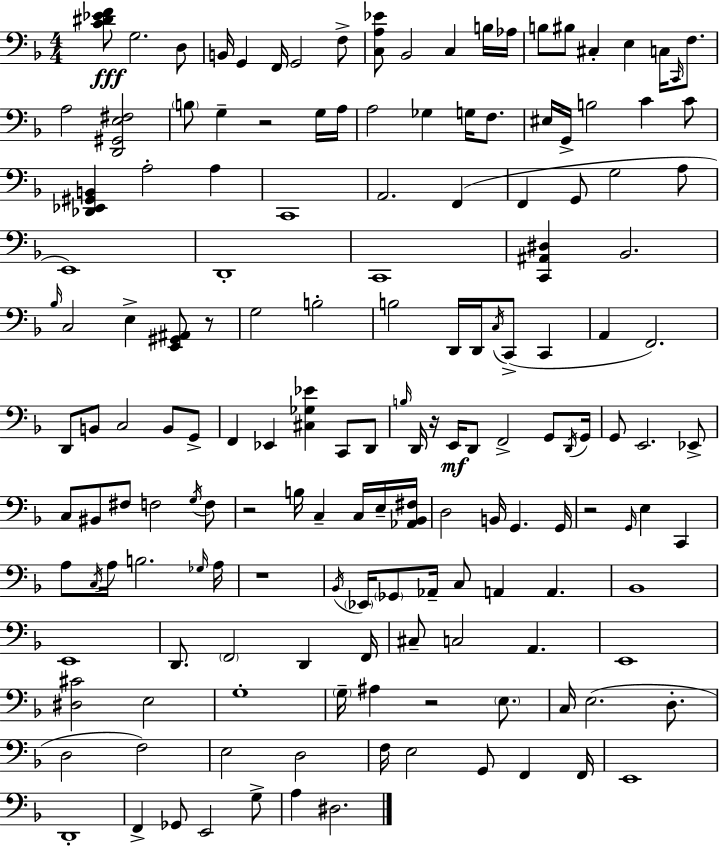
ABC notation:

X:1
T:
M:4/4
L:1/8
K:Dm clef=bass
!fff![C^D_EF] G,6 =D, | =B,,/2 G,,2 F,,/2 G,,4 !accent!F, | [C,A,_E] B,,4 C,2 =B,/2 _A,/2 | =B, ^B, .^C,2 E,2 =C,/2 {=C,,/2} F,3/2 |
A,4 [D,,^G,,E,^F,]4 | =B, !tenuto!G,2 z4 G,/2 A,/2 | A,4 _G,2 =G,/2 F,3/2 | ^E,/2 !accent!G,,/2 =B,4 C2 C |
[_D,,_E,,^G,,=B,,]2 .A,4 A,2 | C,,8 | A,,6 (F,,2 | F,,2 G,, G,4 A, |
E,,8) | .D,,8 | C,,8 | [C,,^A,,^D,]2 B,,6 |
{B,/2} C,4 !accent!E,2 [E,,^G,,^A,,] z | G,4 .=B,4 | =B,4 D,,/2 D,,/2 {/C,/2} (!accent!C,, C,,2 | A,,2 F,,6) |
D,, =B,, C,4 =B,, !accent!G,, | F,,2 _E,,2 [^C,_G,_E]2 =C,, D,, | {=B,/2} D,,/2 z/2 !mf!E,,/2 D,, !accent!F,,4 G,, {/D,,/2} G,,/2 | G,, E,,6 !accent!_E,, |
C, ^B,, ^F, =F,4 {/G,/2} =F, | z4 =B,/2 !tenuto!C,2 C,/2 !tenuto!E,/2 [_A,,_B,,^F,]/2 | D,4 =B,,/2 G,,3 G,,/2 | z4 {G,,/2} E,2 C,,2 |
A, {/C,/2} A,/2 =B,6 {_G,/2} A,/2 | z8 | {/B,,/2} _E,,/2 _G,, !tenuto!_A,,/2 C, =A,,2 =A,,3 | B,,8 |
E,,8 | D,,3/2 F,,4 D,,2 F,,/2 | !tenuto!^C, =C,4 A,,3 | E,,8 |
[^D,^C]4 E,4 | .G,8 | !tenuto!G,/2 ^A,2 z4 E,3/2 | C,/2 (E,6 .D,3/2 |
D,4 F,4) | E,4 D,4 | F,/2 E,4 G,, F,,2 F,,/2 | E,,8 |
.D,,8 | !accent!F,,2 _G,, E,,4 !accent!=G, | A,2 ^D,6 |]